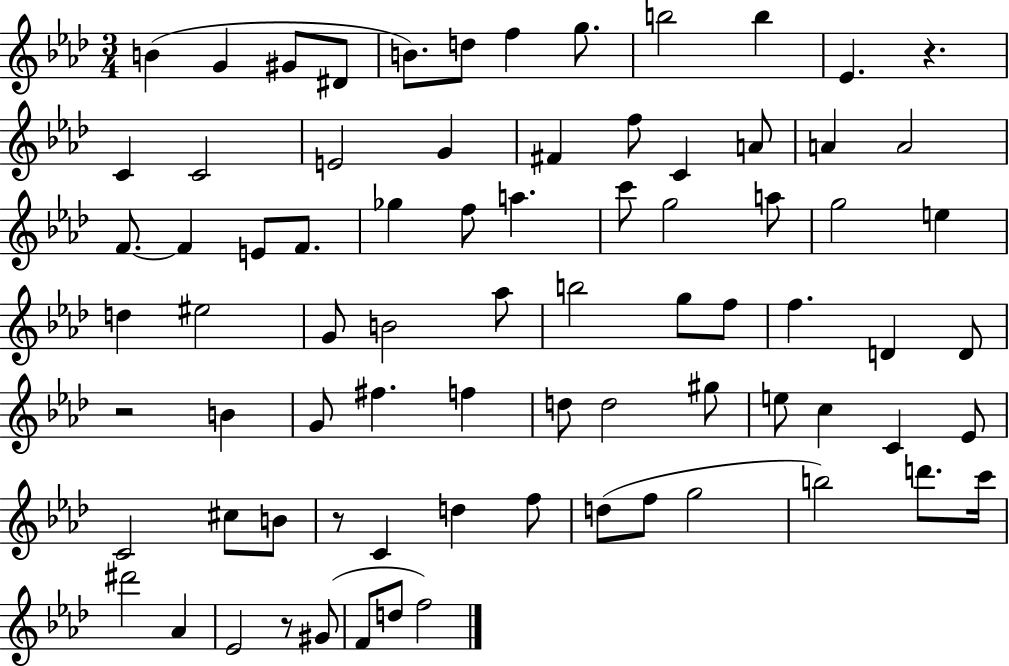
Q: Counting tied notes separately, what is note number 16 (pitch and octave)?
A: F#4